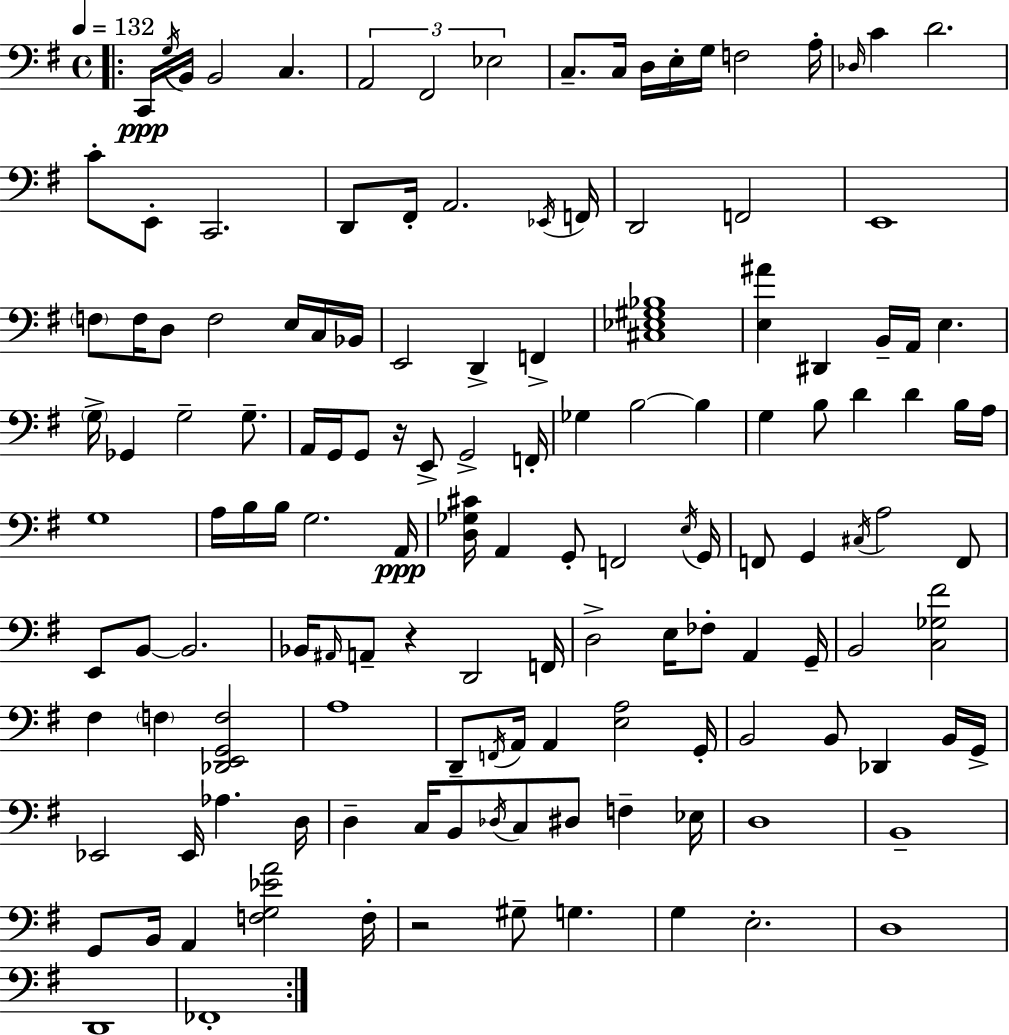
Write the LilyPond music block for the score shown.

{
  \clef bass
  \time 4/4
  \defaultTimeSignature
  \key g \major
  \tempo 4 = 132
  \repeat volta 2 { \bar ".|:" c,16\ppp \acciaccatura { g16 } b,16 b,2 c4. | \tuplet 3/2 { a,2 fis,2 ees2 } | c8.-- c16 d16 e16-. g16 f2 a16-. | \grace { des16 } c'4 d'2. | \break c'8-. e,8-. c,2. | d,8 fis,16-. a,2. \acciaccatura { ees,16 } f,16 | d,2 f,2 | e,1 | \break \parenthesize f8 f16 d8 f2 e16 c16 bes,16 | e,2 d,4-> f,4-> | <cis ees gis bes>1 | <e ais'>4 dis,4 b,16-- a,16 e4. | \break \parenthesize g16-> ges,4 g2-- g8.-- | a,16 g,16 g,8 r16 e,8-> g,2-> f,16-. | ges4 b2~ b4 | g4 b8 d'4 d'4 b16 a16 | \break g1 | a16 b16 b16 g2. a,16\ppp | <d ges cis'>16 a,4 g,8-. f,2 \acciaccatura { e16 } g,16 | f,8 g,4 \acciaccatura { cis16 } a2 f,8 | \break e,8 b,8~ b,2. | bes,16 \grace { ais,16 } a,8-- r4 d,2 f,16 | d2-> e16 fes8-. a,4 g,16-- | b,2 <c ges fis'>2 | \break fis4 \parenthesize f4 <des, e, g, f>2 | a1 | d,8-- \acciaccatura { f,16 } a,16 a,4 <e a>2 g,16-. | b,2 b,8 des,4 b,16 g,16-> | \break ees,2 ees,16 aes4. d16 | d4-- c16 b,8 \acciaccatura { des16 } c8 dis8 f4-- ees16 | d1 | b,1-- | \break g,8 b,16 a,4 <f g ees' a'>2 f16-. | r2 gis8-- g4. | g4 e2.-. | d1 | \break d,1 | fes,1-. | }
}